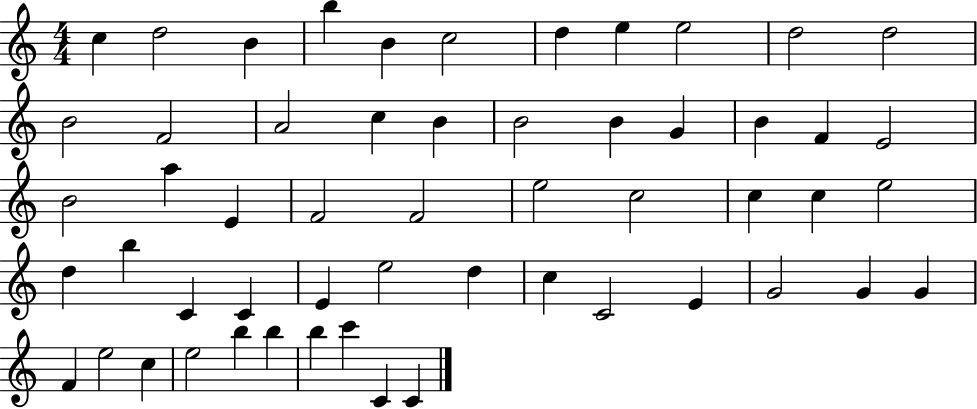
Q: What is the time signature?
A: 4/4